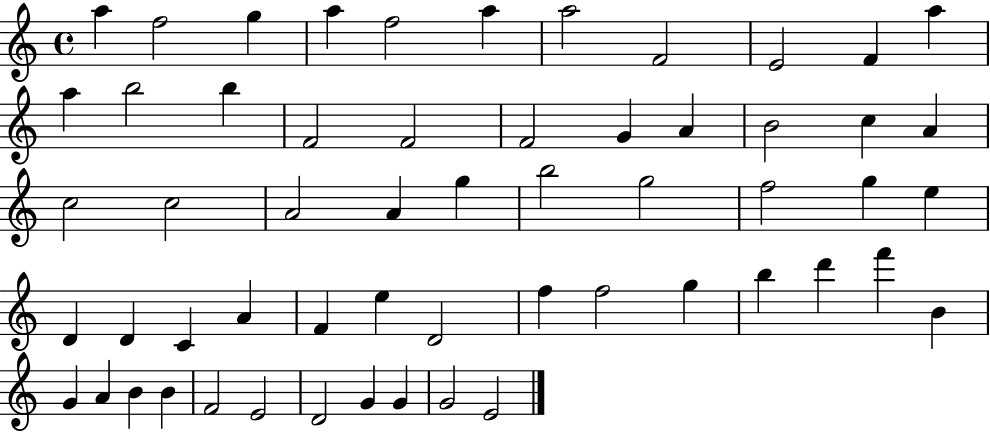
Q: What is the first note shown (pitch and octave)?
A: A5